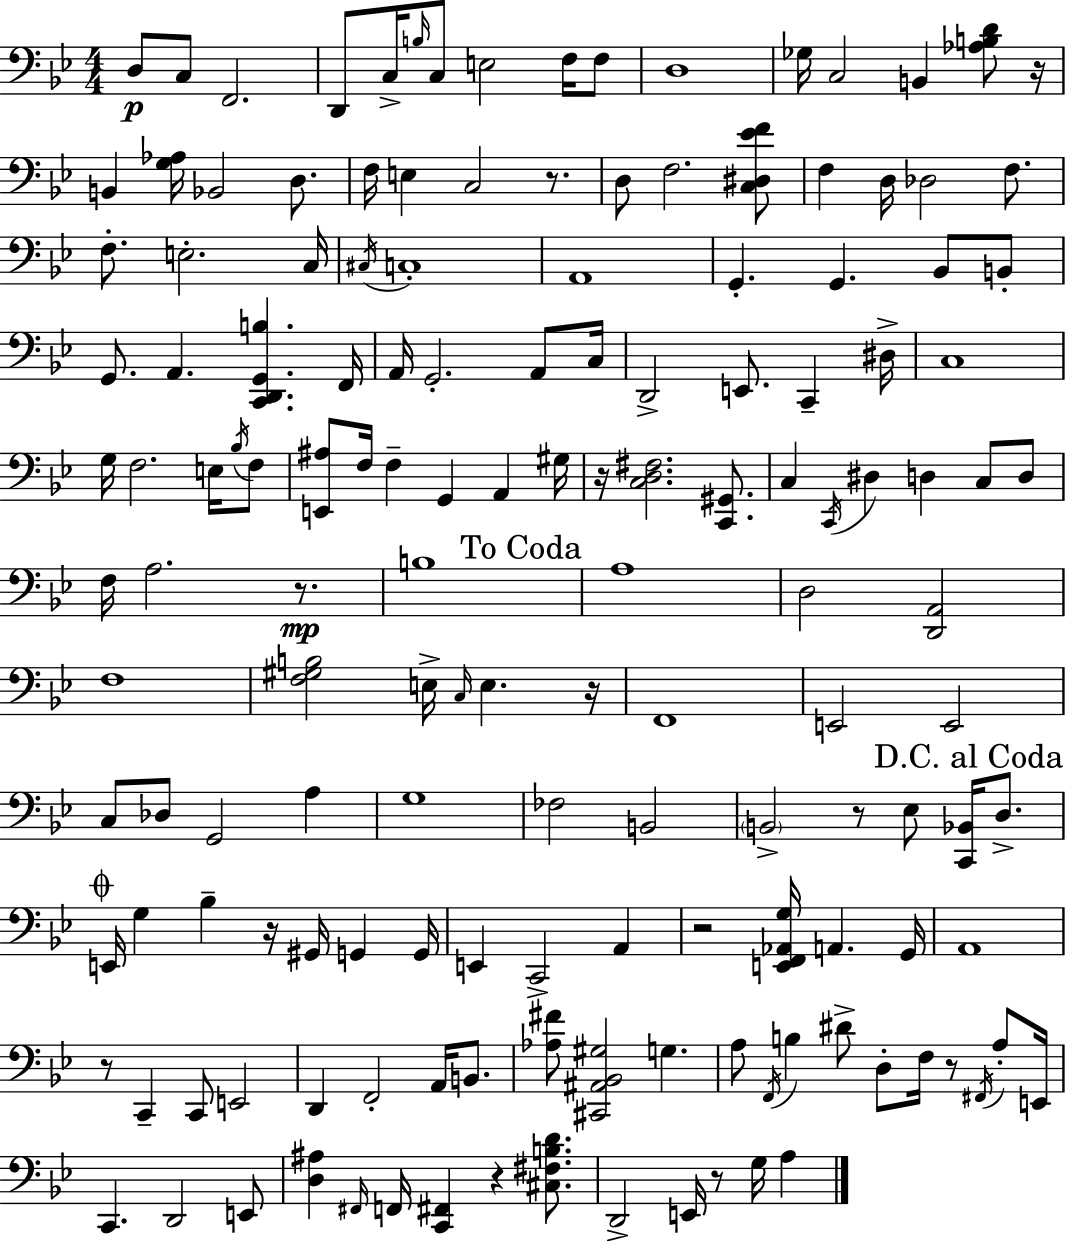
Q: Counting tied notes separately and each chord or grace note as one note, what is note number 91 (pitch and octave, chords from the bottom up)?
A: Fb3